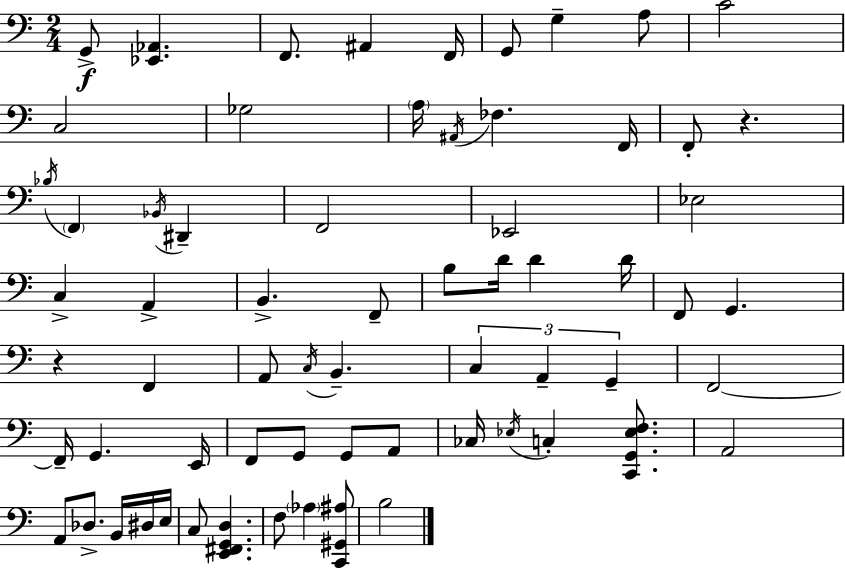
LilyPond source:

{
  \clef bass
  \numericTimeSignature
  \time 2/4
  \key a \minor
  g,8->\f <ees, aes,>4. | f,8. ais,4 f,16 | g,8 g4-- a8 | c'2 | \break c2 | ges2 | \parenthesize a16 \acciaccatura { ais,16 } fes4. f,16 | f,8-. r4. | \break \acciaccatura { bes16 } \parenthesize f,4 \acciaccatura { bes,16 } dis,4-- | f,2 | ees,2 | ees2 | \break c4-> a,4-> | b,4.-> f,8-- | b8 d'16 d'4 d'16 | f,8 g,4. | \break r4 f,4 | a,8 \acciaccatura { c16 } b,4.-- | \tuplet 3/2 { c4 a,4-- g,4-- } | f,2~ | \break f,16-- g,4. e,16 | f,8 g,8 g,8 a,8 | ces16 \acciaccatura { ees16 } c4-. <c, g, ees f>8. | a,2 | \break a,8 des8.-> b,16 dis16 e16 | c8 <e, fis, g, d>4. | f8 \parenthesize aes4 <c, gis, ais>8 | b2 | \break \bar "|."
}